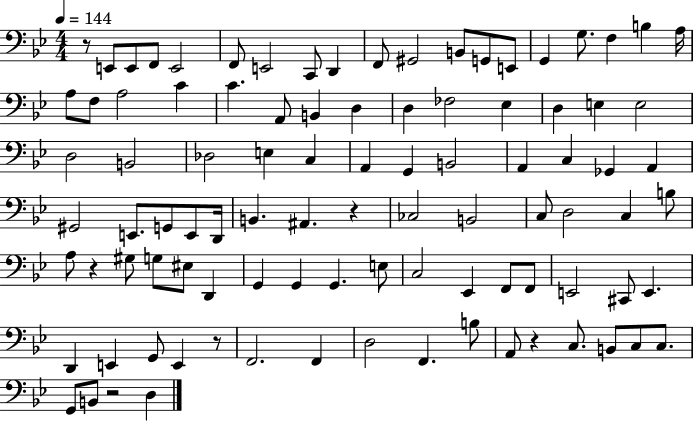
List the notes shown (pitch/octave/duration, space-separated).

R/e E2/e E2/e F2/e E2/h F2/e E2/h C2/e D2/q F2/e G#2/h B2/e G2/e E2/e G2/q G3/e. F3/q B3/q A3/s A3/e F3/e A3/h C4/q C4/q. A2/e B2/q D3/q D3/q Fb3/h Eb3/q D3/q E3/q E3/h D3/h B2/h Db3/h E3/q C3/q A2/q G2/q B2/h A2/q C3/q Gb2/q A2/q G#2/h E2/e. G2/e E2/e D2/s B2/q. A#2/q. R/q Cb3/h B2/h C3/e D3/h C3/q B3/e A3/e R/q G#3/e G3/e E#3/e D2/q G2/q G2/q G2/q. E3/e C3/h Eb2/q F2/e F2/e E2/h C#2/e E2/q. D2/q E2/q G2/e E2/q R/e F2/h. F2/q D3/h F2/q. B3/e A2/e R/q C3/e. B2/e C3/e C3/e. G2/e B2/e R/h D3/q